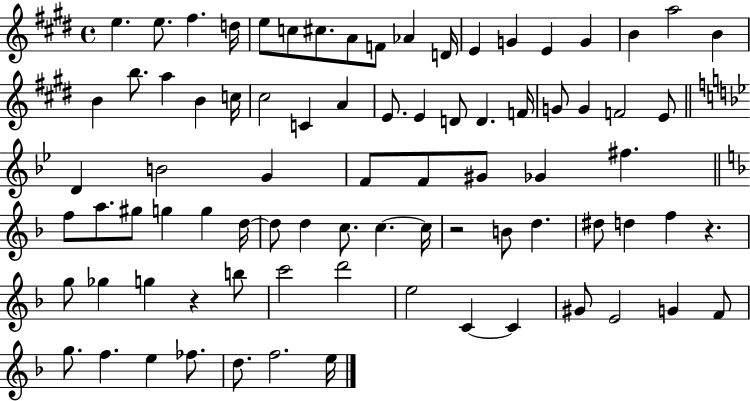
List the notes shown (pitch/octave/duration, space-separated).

E5/q. E5/e. F#5/q. D5/s E5/e C5/e C#5/e. A4/e F4/e Ab4/q D4/s E4/q G4/q E4/q G4/q B4/q A5/h B4/q B4/q B5/e. A5/q B4/q C5/s C#5/h C4/q A4/q E4/e. E4/q D4/e D4/q. F4/s G4/e G4/q F4/h E4/e D4/q B4/h G4/q F4/e F4/e G#4/e Gb4/q F#5/q. F5/e A5/e. G#5/e G5/q G5/q D5/s D5/e D5/q C5/e. C5/q. C5/s R/h B4/e D5/q. D#5/e D5/q F5/q R/q. G5/e Gb5/q G5/q R/q B5/e C6/h D6/h E5/h C4/q C4/q G#4/e E4/h G4/q F4/e G5/e. F5/q. E5/q Fb5/e. D5/e. F5/h. E5/s